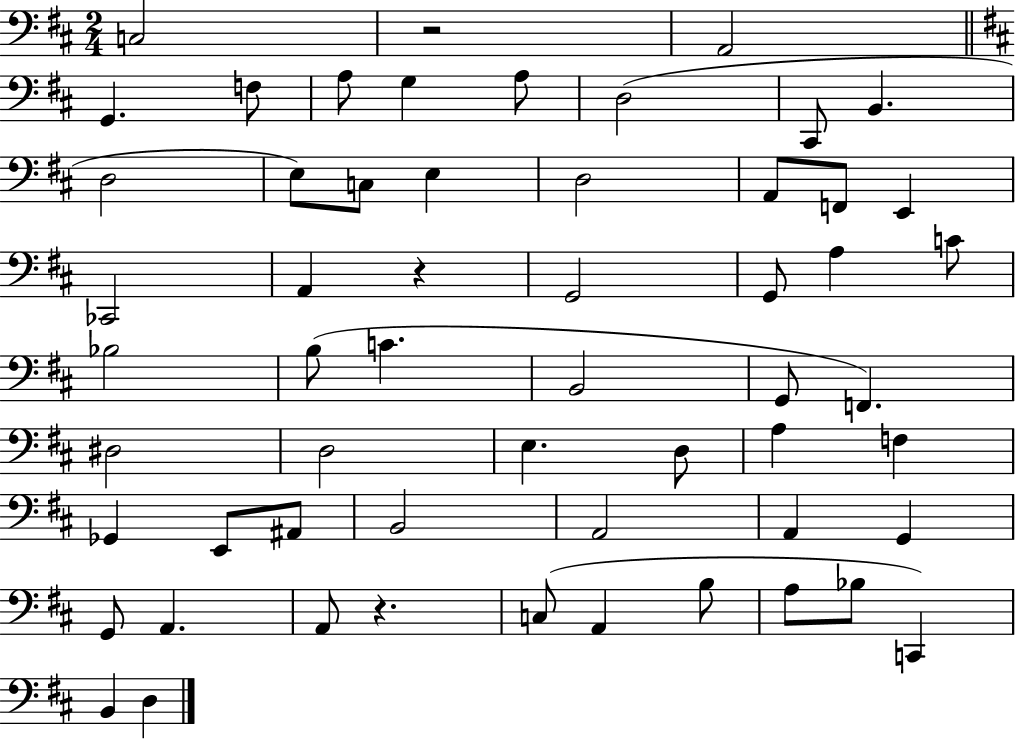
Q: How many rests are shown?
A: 3